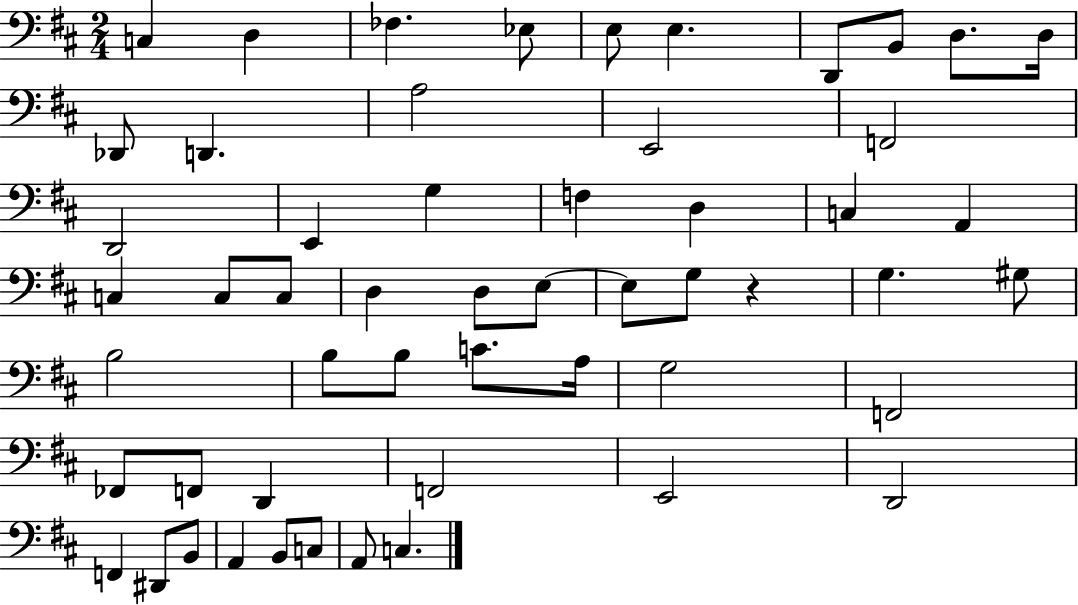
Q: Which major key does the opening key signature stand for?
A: D major